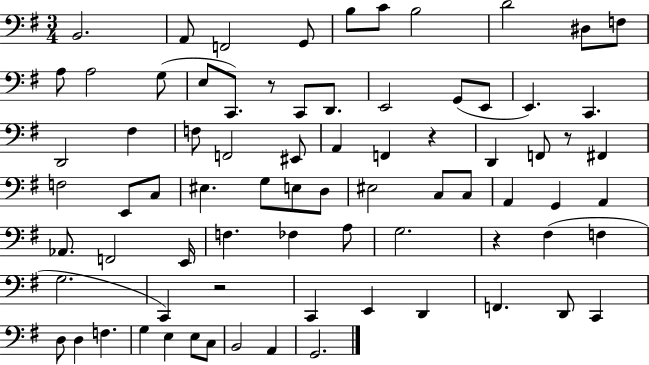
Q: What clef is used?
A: bass